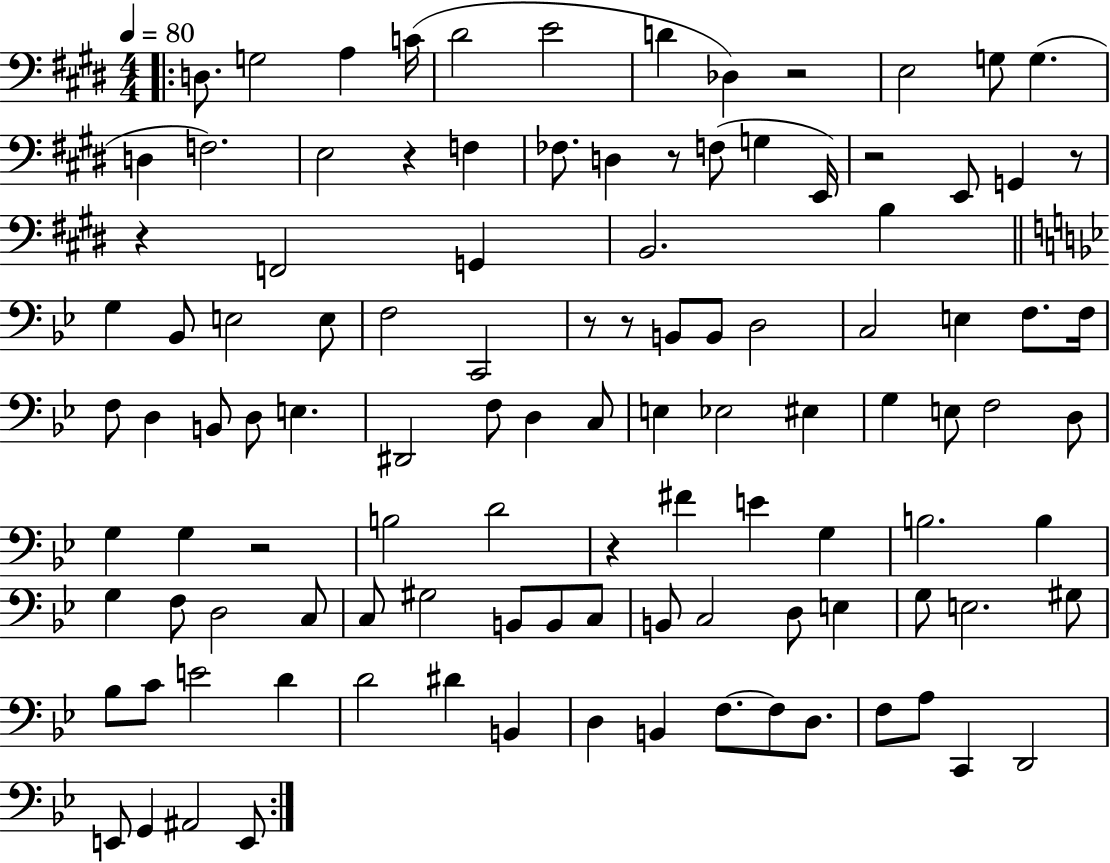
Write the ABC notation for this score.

X:1
T:
M:4/4
L:1/8
Q:1/4=80
K:E clef=bass
|: =D,3/2 =G,4 A,2 (=C/2 | D4 E4 | =D2 _D,2) z4 | E,4 =G, (=G,3 |
=D,2 =F,6) | E,4 z2 =F,2 | _F,3/2 =D,2 z (=F, =G,2 E,,/2) | z4 E,, =G,,2 z |
z2 =F,,4 =G,,2 | B,,6 B,2 ||
K:Bb clef=bass
G,2 B,, =E,4 =E, | F,4 C,,4 | z z =B,, =B,, D,4 | C,4 =E,2 F,3/2 F,/2 |
F, D,2 =B,, D, =E,3 | ^D,,4 F, =D,2 C, | =E,2 _E,4 ^E,2 | G,2 =E, F,4 D, |
G,2 G,2 z4 | =B,4 D4 | z2 ^F2 =E2 G,2 | =B,6 =B,2 |
G,2 F, D,4 C, | C, ^G,4 =B,, =B,, C, | =B,, C,4 D, =E,2 | G, =E,6 ^G, |
B, C =E4 D2 | D4 ^D2 =B,,2 | D,2 =B,,2 F,3/2- F, D,3/2 | F, A, C,,2 D,,4 |
=E,, G,,2 ^A,,4 =E,, :|